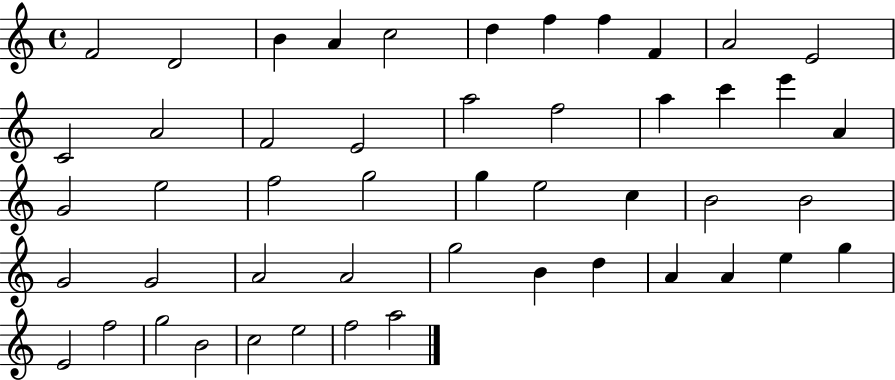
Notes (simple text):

F4/h D4/h B4/q A4/q C5/h D5/q F5/q F5/q F4/q A4/h E4/h C4/h A4/h F4/h E4/h A5/h F5/h A5/q C6/q E6/q A4/q G4/h E5/h F5/h G5/h G5/q E5/h C5/q B4/h B4/h G4/h G4/h A4/h A4/h G5/h B4/q D5/q A4/q A4/q E5/q G5/q E4/h F5/h G5/h B4/h C5/h E5/h F5/h A5/h